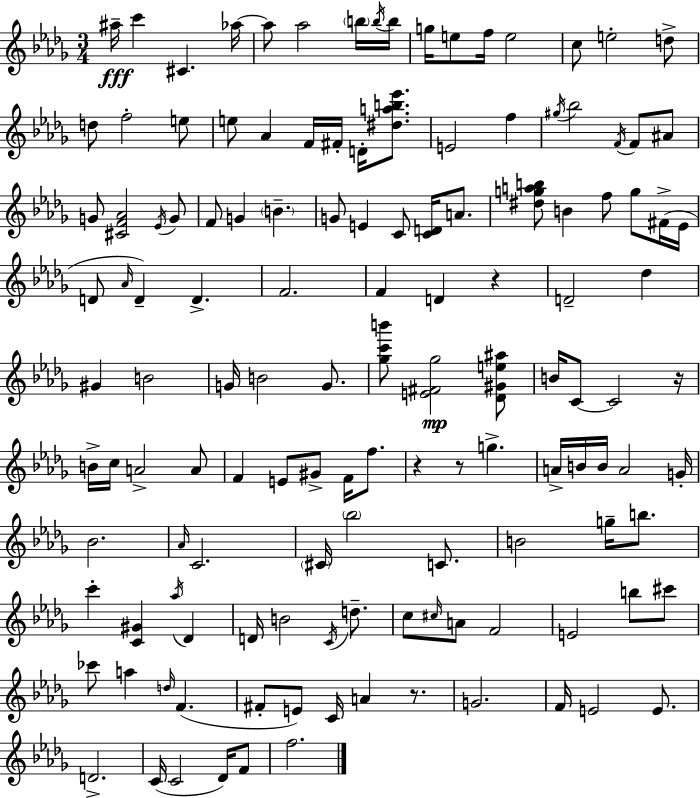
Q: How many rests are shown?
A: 5